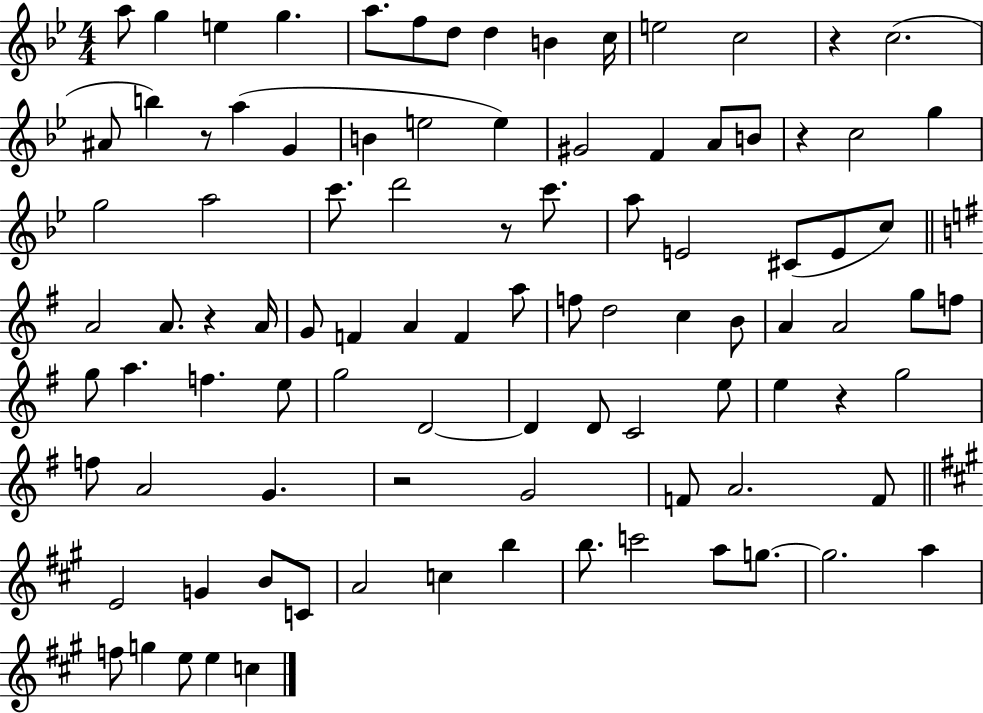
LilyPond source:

{
  \clef treble
  \numericTimeSignature
  \time 4/4
  \key bes \major
  a''8 g''4 e''4 g''4. | a''8. f''8 d''8 d''4 b'4 c''16 | e''2 c''2 | r4 c''2.( | \break ais'8 b''4) r8 a''4( g'4 | b'4 e''2 e''4) | gis'2 f'4 a'8 b'8 | r4 c''2 g''4 | \break g''2 a''2 | c'''8. d'''2 r8 c'''8. | a''8 e'2 cis'8( e'8 c''8) | \bar "||" \break \key g \major a'2 a'8. r4 a'16 | g'8 f'4 a'4 f'4 a''8 | f''8 d''2 c''4 b'8 | a'4 a'2 g''8 f''8 | \break g''8 a''4. f''4. e''8 | g''2 d'2~ | d'4 d'8 c'2 e''8 | e''4 r4 g''2 | \break f''8 a'2 g'4. | r2 g'2 | f'8 a'2. f'8 | \bar "||" \break \key a \major e'2 g'4 b'8 c'8 | a'2 c''4 b''4 | b''8. c'''2 a''8 g''8.~ | g''2. a''4 | \break f''8 g''4 e''8 e''4 c''4 | \bar "|."
}